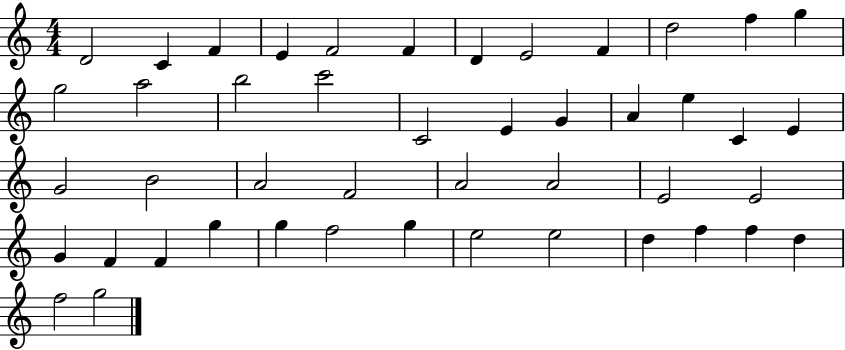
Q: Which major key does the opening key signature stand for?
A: C major